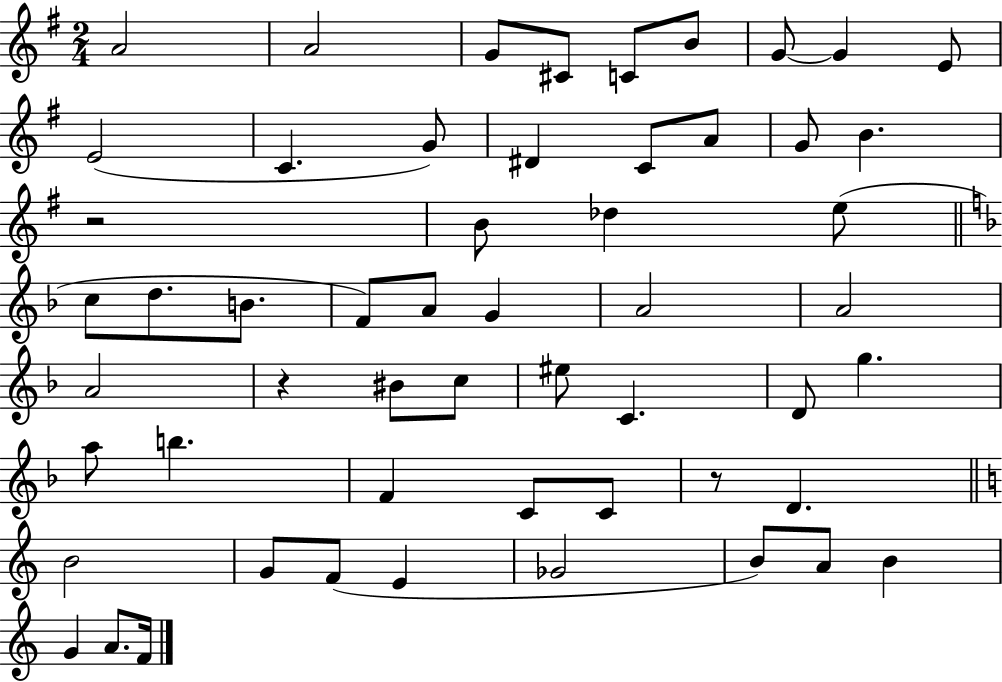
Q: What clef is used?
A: treble